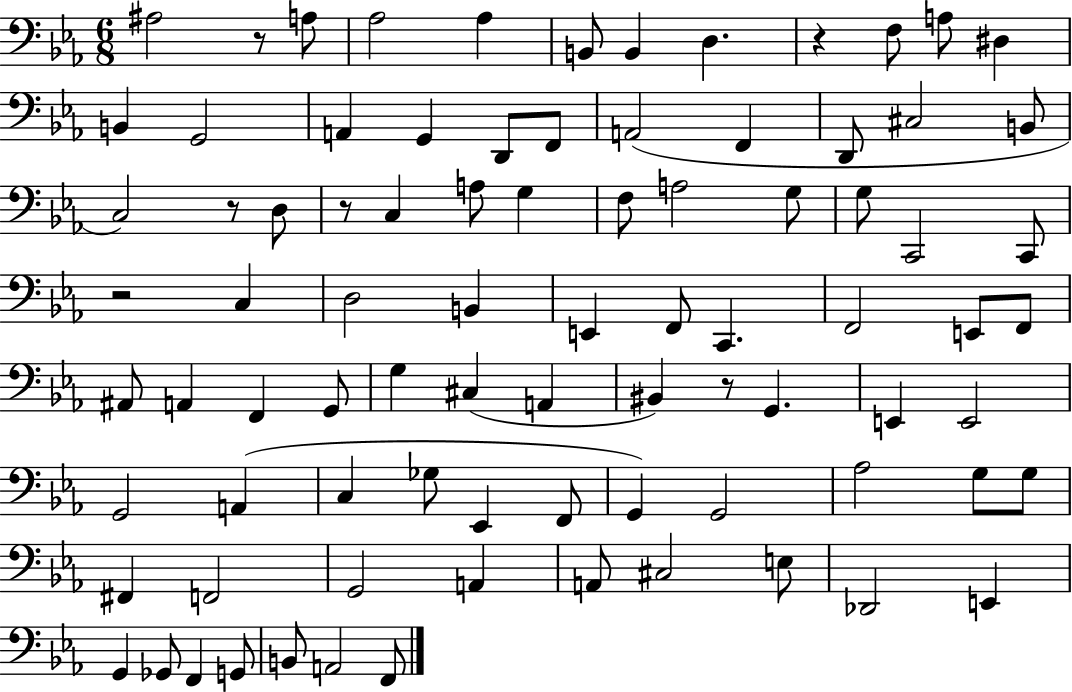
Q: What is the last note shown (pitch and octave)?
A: F2